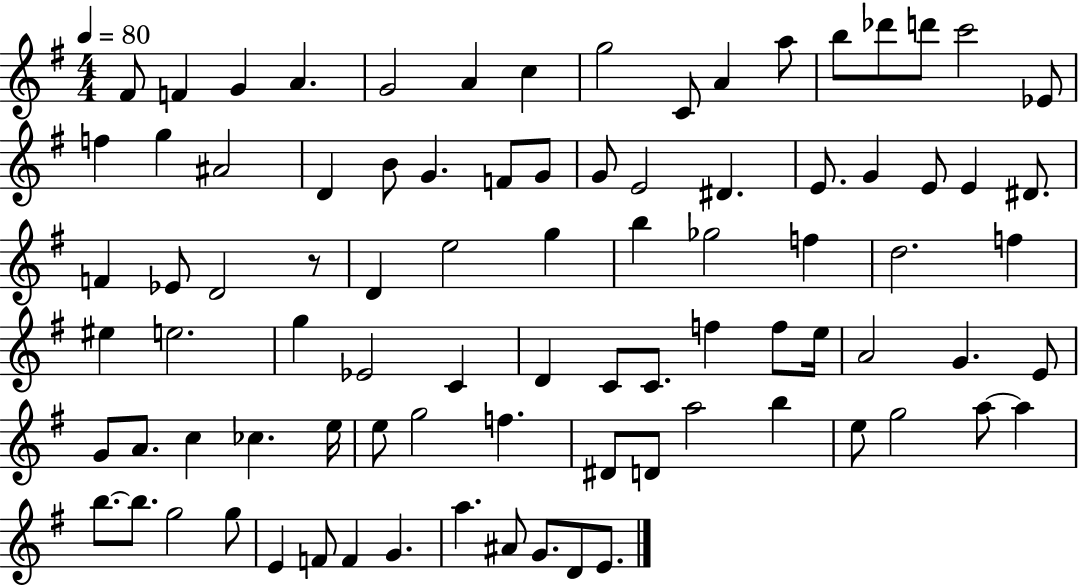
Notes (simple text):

F#4/e F4/q G4/q A4/q. G4/h A4/q C5/q G5/h C4/e A4/q A5/e B5/e Db6/e D6/e C6/h Eb4/e F5/q G5/q A#4/h D4/q B4/e G4/q. F4/e G4/e G4/e E4/h D#4/q. E4/e. G4/q E4/e E4/q D#4/e. F4/q Eb4/e D4/h R/e D4/q E5/h G5/q B5/q Gb5/h F5/q D5/h. F5/q E#5/q E5/h. G5/q Eb4/h C4/q D4/q C4/e C4/e. F5/q F5/e E5/s A4/h G4/q. E4/e G4/e A4/e. C5/q Cb5/q. E5/s E5/e G5/h F5/q. D#4/e D4/e A5/h B5/q E5/e G5/h A5/e A5/q B5/e. B5/e. G5/h G5/e E4/q F4/e F4/q G4/q. A5/q. A#4/e G4/e. D4/e E4/e.